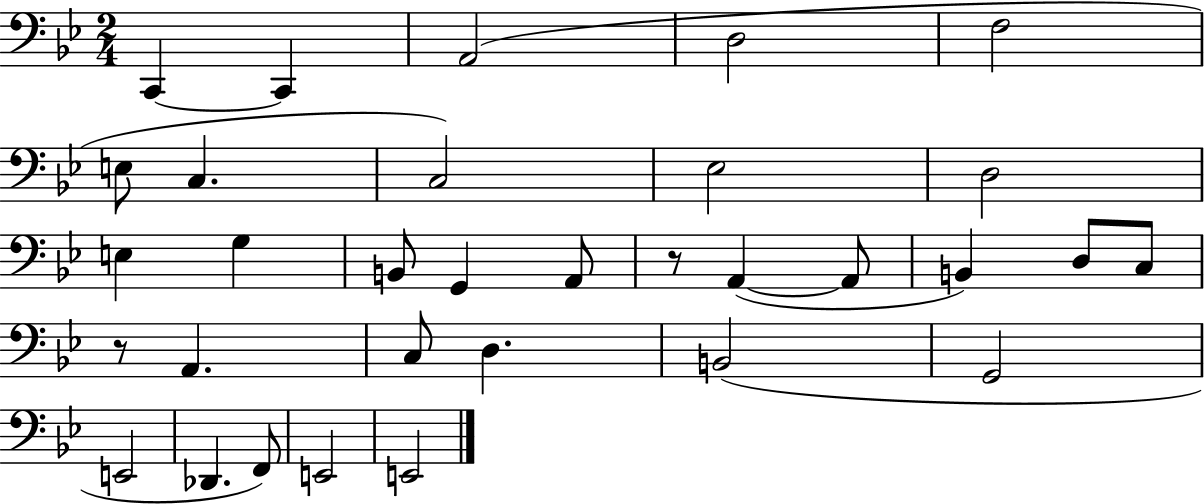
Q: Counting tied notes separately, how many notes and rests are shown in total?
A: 32